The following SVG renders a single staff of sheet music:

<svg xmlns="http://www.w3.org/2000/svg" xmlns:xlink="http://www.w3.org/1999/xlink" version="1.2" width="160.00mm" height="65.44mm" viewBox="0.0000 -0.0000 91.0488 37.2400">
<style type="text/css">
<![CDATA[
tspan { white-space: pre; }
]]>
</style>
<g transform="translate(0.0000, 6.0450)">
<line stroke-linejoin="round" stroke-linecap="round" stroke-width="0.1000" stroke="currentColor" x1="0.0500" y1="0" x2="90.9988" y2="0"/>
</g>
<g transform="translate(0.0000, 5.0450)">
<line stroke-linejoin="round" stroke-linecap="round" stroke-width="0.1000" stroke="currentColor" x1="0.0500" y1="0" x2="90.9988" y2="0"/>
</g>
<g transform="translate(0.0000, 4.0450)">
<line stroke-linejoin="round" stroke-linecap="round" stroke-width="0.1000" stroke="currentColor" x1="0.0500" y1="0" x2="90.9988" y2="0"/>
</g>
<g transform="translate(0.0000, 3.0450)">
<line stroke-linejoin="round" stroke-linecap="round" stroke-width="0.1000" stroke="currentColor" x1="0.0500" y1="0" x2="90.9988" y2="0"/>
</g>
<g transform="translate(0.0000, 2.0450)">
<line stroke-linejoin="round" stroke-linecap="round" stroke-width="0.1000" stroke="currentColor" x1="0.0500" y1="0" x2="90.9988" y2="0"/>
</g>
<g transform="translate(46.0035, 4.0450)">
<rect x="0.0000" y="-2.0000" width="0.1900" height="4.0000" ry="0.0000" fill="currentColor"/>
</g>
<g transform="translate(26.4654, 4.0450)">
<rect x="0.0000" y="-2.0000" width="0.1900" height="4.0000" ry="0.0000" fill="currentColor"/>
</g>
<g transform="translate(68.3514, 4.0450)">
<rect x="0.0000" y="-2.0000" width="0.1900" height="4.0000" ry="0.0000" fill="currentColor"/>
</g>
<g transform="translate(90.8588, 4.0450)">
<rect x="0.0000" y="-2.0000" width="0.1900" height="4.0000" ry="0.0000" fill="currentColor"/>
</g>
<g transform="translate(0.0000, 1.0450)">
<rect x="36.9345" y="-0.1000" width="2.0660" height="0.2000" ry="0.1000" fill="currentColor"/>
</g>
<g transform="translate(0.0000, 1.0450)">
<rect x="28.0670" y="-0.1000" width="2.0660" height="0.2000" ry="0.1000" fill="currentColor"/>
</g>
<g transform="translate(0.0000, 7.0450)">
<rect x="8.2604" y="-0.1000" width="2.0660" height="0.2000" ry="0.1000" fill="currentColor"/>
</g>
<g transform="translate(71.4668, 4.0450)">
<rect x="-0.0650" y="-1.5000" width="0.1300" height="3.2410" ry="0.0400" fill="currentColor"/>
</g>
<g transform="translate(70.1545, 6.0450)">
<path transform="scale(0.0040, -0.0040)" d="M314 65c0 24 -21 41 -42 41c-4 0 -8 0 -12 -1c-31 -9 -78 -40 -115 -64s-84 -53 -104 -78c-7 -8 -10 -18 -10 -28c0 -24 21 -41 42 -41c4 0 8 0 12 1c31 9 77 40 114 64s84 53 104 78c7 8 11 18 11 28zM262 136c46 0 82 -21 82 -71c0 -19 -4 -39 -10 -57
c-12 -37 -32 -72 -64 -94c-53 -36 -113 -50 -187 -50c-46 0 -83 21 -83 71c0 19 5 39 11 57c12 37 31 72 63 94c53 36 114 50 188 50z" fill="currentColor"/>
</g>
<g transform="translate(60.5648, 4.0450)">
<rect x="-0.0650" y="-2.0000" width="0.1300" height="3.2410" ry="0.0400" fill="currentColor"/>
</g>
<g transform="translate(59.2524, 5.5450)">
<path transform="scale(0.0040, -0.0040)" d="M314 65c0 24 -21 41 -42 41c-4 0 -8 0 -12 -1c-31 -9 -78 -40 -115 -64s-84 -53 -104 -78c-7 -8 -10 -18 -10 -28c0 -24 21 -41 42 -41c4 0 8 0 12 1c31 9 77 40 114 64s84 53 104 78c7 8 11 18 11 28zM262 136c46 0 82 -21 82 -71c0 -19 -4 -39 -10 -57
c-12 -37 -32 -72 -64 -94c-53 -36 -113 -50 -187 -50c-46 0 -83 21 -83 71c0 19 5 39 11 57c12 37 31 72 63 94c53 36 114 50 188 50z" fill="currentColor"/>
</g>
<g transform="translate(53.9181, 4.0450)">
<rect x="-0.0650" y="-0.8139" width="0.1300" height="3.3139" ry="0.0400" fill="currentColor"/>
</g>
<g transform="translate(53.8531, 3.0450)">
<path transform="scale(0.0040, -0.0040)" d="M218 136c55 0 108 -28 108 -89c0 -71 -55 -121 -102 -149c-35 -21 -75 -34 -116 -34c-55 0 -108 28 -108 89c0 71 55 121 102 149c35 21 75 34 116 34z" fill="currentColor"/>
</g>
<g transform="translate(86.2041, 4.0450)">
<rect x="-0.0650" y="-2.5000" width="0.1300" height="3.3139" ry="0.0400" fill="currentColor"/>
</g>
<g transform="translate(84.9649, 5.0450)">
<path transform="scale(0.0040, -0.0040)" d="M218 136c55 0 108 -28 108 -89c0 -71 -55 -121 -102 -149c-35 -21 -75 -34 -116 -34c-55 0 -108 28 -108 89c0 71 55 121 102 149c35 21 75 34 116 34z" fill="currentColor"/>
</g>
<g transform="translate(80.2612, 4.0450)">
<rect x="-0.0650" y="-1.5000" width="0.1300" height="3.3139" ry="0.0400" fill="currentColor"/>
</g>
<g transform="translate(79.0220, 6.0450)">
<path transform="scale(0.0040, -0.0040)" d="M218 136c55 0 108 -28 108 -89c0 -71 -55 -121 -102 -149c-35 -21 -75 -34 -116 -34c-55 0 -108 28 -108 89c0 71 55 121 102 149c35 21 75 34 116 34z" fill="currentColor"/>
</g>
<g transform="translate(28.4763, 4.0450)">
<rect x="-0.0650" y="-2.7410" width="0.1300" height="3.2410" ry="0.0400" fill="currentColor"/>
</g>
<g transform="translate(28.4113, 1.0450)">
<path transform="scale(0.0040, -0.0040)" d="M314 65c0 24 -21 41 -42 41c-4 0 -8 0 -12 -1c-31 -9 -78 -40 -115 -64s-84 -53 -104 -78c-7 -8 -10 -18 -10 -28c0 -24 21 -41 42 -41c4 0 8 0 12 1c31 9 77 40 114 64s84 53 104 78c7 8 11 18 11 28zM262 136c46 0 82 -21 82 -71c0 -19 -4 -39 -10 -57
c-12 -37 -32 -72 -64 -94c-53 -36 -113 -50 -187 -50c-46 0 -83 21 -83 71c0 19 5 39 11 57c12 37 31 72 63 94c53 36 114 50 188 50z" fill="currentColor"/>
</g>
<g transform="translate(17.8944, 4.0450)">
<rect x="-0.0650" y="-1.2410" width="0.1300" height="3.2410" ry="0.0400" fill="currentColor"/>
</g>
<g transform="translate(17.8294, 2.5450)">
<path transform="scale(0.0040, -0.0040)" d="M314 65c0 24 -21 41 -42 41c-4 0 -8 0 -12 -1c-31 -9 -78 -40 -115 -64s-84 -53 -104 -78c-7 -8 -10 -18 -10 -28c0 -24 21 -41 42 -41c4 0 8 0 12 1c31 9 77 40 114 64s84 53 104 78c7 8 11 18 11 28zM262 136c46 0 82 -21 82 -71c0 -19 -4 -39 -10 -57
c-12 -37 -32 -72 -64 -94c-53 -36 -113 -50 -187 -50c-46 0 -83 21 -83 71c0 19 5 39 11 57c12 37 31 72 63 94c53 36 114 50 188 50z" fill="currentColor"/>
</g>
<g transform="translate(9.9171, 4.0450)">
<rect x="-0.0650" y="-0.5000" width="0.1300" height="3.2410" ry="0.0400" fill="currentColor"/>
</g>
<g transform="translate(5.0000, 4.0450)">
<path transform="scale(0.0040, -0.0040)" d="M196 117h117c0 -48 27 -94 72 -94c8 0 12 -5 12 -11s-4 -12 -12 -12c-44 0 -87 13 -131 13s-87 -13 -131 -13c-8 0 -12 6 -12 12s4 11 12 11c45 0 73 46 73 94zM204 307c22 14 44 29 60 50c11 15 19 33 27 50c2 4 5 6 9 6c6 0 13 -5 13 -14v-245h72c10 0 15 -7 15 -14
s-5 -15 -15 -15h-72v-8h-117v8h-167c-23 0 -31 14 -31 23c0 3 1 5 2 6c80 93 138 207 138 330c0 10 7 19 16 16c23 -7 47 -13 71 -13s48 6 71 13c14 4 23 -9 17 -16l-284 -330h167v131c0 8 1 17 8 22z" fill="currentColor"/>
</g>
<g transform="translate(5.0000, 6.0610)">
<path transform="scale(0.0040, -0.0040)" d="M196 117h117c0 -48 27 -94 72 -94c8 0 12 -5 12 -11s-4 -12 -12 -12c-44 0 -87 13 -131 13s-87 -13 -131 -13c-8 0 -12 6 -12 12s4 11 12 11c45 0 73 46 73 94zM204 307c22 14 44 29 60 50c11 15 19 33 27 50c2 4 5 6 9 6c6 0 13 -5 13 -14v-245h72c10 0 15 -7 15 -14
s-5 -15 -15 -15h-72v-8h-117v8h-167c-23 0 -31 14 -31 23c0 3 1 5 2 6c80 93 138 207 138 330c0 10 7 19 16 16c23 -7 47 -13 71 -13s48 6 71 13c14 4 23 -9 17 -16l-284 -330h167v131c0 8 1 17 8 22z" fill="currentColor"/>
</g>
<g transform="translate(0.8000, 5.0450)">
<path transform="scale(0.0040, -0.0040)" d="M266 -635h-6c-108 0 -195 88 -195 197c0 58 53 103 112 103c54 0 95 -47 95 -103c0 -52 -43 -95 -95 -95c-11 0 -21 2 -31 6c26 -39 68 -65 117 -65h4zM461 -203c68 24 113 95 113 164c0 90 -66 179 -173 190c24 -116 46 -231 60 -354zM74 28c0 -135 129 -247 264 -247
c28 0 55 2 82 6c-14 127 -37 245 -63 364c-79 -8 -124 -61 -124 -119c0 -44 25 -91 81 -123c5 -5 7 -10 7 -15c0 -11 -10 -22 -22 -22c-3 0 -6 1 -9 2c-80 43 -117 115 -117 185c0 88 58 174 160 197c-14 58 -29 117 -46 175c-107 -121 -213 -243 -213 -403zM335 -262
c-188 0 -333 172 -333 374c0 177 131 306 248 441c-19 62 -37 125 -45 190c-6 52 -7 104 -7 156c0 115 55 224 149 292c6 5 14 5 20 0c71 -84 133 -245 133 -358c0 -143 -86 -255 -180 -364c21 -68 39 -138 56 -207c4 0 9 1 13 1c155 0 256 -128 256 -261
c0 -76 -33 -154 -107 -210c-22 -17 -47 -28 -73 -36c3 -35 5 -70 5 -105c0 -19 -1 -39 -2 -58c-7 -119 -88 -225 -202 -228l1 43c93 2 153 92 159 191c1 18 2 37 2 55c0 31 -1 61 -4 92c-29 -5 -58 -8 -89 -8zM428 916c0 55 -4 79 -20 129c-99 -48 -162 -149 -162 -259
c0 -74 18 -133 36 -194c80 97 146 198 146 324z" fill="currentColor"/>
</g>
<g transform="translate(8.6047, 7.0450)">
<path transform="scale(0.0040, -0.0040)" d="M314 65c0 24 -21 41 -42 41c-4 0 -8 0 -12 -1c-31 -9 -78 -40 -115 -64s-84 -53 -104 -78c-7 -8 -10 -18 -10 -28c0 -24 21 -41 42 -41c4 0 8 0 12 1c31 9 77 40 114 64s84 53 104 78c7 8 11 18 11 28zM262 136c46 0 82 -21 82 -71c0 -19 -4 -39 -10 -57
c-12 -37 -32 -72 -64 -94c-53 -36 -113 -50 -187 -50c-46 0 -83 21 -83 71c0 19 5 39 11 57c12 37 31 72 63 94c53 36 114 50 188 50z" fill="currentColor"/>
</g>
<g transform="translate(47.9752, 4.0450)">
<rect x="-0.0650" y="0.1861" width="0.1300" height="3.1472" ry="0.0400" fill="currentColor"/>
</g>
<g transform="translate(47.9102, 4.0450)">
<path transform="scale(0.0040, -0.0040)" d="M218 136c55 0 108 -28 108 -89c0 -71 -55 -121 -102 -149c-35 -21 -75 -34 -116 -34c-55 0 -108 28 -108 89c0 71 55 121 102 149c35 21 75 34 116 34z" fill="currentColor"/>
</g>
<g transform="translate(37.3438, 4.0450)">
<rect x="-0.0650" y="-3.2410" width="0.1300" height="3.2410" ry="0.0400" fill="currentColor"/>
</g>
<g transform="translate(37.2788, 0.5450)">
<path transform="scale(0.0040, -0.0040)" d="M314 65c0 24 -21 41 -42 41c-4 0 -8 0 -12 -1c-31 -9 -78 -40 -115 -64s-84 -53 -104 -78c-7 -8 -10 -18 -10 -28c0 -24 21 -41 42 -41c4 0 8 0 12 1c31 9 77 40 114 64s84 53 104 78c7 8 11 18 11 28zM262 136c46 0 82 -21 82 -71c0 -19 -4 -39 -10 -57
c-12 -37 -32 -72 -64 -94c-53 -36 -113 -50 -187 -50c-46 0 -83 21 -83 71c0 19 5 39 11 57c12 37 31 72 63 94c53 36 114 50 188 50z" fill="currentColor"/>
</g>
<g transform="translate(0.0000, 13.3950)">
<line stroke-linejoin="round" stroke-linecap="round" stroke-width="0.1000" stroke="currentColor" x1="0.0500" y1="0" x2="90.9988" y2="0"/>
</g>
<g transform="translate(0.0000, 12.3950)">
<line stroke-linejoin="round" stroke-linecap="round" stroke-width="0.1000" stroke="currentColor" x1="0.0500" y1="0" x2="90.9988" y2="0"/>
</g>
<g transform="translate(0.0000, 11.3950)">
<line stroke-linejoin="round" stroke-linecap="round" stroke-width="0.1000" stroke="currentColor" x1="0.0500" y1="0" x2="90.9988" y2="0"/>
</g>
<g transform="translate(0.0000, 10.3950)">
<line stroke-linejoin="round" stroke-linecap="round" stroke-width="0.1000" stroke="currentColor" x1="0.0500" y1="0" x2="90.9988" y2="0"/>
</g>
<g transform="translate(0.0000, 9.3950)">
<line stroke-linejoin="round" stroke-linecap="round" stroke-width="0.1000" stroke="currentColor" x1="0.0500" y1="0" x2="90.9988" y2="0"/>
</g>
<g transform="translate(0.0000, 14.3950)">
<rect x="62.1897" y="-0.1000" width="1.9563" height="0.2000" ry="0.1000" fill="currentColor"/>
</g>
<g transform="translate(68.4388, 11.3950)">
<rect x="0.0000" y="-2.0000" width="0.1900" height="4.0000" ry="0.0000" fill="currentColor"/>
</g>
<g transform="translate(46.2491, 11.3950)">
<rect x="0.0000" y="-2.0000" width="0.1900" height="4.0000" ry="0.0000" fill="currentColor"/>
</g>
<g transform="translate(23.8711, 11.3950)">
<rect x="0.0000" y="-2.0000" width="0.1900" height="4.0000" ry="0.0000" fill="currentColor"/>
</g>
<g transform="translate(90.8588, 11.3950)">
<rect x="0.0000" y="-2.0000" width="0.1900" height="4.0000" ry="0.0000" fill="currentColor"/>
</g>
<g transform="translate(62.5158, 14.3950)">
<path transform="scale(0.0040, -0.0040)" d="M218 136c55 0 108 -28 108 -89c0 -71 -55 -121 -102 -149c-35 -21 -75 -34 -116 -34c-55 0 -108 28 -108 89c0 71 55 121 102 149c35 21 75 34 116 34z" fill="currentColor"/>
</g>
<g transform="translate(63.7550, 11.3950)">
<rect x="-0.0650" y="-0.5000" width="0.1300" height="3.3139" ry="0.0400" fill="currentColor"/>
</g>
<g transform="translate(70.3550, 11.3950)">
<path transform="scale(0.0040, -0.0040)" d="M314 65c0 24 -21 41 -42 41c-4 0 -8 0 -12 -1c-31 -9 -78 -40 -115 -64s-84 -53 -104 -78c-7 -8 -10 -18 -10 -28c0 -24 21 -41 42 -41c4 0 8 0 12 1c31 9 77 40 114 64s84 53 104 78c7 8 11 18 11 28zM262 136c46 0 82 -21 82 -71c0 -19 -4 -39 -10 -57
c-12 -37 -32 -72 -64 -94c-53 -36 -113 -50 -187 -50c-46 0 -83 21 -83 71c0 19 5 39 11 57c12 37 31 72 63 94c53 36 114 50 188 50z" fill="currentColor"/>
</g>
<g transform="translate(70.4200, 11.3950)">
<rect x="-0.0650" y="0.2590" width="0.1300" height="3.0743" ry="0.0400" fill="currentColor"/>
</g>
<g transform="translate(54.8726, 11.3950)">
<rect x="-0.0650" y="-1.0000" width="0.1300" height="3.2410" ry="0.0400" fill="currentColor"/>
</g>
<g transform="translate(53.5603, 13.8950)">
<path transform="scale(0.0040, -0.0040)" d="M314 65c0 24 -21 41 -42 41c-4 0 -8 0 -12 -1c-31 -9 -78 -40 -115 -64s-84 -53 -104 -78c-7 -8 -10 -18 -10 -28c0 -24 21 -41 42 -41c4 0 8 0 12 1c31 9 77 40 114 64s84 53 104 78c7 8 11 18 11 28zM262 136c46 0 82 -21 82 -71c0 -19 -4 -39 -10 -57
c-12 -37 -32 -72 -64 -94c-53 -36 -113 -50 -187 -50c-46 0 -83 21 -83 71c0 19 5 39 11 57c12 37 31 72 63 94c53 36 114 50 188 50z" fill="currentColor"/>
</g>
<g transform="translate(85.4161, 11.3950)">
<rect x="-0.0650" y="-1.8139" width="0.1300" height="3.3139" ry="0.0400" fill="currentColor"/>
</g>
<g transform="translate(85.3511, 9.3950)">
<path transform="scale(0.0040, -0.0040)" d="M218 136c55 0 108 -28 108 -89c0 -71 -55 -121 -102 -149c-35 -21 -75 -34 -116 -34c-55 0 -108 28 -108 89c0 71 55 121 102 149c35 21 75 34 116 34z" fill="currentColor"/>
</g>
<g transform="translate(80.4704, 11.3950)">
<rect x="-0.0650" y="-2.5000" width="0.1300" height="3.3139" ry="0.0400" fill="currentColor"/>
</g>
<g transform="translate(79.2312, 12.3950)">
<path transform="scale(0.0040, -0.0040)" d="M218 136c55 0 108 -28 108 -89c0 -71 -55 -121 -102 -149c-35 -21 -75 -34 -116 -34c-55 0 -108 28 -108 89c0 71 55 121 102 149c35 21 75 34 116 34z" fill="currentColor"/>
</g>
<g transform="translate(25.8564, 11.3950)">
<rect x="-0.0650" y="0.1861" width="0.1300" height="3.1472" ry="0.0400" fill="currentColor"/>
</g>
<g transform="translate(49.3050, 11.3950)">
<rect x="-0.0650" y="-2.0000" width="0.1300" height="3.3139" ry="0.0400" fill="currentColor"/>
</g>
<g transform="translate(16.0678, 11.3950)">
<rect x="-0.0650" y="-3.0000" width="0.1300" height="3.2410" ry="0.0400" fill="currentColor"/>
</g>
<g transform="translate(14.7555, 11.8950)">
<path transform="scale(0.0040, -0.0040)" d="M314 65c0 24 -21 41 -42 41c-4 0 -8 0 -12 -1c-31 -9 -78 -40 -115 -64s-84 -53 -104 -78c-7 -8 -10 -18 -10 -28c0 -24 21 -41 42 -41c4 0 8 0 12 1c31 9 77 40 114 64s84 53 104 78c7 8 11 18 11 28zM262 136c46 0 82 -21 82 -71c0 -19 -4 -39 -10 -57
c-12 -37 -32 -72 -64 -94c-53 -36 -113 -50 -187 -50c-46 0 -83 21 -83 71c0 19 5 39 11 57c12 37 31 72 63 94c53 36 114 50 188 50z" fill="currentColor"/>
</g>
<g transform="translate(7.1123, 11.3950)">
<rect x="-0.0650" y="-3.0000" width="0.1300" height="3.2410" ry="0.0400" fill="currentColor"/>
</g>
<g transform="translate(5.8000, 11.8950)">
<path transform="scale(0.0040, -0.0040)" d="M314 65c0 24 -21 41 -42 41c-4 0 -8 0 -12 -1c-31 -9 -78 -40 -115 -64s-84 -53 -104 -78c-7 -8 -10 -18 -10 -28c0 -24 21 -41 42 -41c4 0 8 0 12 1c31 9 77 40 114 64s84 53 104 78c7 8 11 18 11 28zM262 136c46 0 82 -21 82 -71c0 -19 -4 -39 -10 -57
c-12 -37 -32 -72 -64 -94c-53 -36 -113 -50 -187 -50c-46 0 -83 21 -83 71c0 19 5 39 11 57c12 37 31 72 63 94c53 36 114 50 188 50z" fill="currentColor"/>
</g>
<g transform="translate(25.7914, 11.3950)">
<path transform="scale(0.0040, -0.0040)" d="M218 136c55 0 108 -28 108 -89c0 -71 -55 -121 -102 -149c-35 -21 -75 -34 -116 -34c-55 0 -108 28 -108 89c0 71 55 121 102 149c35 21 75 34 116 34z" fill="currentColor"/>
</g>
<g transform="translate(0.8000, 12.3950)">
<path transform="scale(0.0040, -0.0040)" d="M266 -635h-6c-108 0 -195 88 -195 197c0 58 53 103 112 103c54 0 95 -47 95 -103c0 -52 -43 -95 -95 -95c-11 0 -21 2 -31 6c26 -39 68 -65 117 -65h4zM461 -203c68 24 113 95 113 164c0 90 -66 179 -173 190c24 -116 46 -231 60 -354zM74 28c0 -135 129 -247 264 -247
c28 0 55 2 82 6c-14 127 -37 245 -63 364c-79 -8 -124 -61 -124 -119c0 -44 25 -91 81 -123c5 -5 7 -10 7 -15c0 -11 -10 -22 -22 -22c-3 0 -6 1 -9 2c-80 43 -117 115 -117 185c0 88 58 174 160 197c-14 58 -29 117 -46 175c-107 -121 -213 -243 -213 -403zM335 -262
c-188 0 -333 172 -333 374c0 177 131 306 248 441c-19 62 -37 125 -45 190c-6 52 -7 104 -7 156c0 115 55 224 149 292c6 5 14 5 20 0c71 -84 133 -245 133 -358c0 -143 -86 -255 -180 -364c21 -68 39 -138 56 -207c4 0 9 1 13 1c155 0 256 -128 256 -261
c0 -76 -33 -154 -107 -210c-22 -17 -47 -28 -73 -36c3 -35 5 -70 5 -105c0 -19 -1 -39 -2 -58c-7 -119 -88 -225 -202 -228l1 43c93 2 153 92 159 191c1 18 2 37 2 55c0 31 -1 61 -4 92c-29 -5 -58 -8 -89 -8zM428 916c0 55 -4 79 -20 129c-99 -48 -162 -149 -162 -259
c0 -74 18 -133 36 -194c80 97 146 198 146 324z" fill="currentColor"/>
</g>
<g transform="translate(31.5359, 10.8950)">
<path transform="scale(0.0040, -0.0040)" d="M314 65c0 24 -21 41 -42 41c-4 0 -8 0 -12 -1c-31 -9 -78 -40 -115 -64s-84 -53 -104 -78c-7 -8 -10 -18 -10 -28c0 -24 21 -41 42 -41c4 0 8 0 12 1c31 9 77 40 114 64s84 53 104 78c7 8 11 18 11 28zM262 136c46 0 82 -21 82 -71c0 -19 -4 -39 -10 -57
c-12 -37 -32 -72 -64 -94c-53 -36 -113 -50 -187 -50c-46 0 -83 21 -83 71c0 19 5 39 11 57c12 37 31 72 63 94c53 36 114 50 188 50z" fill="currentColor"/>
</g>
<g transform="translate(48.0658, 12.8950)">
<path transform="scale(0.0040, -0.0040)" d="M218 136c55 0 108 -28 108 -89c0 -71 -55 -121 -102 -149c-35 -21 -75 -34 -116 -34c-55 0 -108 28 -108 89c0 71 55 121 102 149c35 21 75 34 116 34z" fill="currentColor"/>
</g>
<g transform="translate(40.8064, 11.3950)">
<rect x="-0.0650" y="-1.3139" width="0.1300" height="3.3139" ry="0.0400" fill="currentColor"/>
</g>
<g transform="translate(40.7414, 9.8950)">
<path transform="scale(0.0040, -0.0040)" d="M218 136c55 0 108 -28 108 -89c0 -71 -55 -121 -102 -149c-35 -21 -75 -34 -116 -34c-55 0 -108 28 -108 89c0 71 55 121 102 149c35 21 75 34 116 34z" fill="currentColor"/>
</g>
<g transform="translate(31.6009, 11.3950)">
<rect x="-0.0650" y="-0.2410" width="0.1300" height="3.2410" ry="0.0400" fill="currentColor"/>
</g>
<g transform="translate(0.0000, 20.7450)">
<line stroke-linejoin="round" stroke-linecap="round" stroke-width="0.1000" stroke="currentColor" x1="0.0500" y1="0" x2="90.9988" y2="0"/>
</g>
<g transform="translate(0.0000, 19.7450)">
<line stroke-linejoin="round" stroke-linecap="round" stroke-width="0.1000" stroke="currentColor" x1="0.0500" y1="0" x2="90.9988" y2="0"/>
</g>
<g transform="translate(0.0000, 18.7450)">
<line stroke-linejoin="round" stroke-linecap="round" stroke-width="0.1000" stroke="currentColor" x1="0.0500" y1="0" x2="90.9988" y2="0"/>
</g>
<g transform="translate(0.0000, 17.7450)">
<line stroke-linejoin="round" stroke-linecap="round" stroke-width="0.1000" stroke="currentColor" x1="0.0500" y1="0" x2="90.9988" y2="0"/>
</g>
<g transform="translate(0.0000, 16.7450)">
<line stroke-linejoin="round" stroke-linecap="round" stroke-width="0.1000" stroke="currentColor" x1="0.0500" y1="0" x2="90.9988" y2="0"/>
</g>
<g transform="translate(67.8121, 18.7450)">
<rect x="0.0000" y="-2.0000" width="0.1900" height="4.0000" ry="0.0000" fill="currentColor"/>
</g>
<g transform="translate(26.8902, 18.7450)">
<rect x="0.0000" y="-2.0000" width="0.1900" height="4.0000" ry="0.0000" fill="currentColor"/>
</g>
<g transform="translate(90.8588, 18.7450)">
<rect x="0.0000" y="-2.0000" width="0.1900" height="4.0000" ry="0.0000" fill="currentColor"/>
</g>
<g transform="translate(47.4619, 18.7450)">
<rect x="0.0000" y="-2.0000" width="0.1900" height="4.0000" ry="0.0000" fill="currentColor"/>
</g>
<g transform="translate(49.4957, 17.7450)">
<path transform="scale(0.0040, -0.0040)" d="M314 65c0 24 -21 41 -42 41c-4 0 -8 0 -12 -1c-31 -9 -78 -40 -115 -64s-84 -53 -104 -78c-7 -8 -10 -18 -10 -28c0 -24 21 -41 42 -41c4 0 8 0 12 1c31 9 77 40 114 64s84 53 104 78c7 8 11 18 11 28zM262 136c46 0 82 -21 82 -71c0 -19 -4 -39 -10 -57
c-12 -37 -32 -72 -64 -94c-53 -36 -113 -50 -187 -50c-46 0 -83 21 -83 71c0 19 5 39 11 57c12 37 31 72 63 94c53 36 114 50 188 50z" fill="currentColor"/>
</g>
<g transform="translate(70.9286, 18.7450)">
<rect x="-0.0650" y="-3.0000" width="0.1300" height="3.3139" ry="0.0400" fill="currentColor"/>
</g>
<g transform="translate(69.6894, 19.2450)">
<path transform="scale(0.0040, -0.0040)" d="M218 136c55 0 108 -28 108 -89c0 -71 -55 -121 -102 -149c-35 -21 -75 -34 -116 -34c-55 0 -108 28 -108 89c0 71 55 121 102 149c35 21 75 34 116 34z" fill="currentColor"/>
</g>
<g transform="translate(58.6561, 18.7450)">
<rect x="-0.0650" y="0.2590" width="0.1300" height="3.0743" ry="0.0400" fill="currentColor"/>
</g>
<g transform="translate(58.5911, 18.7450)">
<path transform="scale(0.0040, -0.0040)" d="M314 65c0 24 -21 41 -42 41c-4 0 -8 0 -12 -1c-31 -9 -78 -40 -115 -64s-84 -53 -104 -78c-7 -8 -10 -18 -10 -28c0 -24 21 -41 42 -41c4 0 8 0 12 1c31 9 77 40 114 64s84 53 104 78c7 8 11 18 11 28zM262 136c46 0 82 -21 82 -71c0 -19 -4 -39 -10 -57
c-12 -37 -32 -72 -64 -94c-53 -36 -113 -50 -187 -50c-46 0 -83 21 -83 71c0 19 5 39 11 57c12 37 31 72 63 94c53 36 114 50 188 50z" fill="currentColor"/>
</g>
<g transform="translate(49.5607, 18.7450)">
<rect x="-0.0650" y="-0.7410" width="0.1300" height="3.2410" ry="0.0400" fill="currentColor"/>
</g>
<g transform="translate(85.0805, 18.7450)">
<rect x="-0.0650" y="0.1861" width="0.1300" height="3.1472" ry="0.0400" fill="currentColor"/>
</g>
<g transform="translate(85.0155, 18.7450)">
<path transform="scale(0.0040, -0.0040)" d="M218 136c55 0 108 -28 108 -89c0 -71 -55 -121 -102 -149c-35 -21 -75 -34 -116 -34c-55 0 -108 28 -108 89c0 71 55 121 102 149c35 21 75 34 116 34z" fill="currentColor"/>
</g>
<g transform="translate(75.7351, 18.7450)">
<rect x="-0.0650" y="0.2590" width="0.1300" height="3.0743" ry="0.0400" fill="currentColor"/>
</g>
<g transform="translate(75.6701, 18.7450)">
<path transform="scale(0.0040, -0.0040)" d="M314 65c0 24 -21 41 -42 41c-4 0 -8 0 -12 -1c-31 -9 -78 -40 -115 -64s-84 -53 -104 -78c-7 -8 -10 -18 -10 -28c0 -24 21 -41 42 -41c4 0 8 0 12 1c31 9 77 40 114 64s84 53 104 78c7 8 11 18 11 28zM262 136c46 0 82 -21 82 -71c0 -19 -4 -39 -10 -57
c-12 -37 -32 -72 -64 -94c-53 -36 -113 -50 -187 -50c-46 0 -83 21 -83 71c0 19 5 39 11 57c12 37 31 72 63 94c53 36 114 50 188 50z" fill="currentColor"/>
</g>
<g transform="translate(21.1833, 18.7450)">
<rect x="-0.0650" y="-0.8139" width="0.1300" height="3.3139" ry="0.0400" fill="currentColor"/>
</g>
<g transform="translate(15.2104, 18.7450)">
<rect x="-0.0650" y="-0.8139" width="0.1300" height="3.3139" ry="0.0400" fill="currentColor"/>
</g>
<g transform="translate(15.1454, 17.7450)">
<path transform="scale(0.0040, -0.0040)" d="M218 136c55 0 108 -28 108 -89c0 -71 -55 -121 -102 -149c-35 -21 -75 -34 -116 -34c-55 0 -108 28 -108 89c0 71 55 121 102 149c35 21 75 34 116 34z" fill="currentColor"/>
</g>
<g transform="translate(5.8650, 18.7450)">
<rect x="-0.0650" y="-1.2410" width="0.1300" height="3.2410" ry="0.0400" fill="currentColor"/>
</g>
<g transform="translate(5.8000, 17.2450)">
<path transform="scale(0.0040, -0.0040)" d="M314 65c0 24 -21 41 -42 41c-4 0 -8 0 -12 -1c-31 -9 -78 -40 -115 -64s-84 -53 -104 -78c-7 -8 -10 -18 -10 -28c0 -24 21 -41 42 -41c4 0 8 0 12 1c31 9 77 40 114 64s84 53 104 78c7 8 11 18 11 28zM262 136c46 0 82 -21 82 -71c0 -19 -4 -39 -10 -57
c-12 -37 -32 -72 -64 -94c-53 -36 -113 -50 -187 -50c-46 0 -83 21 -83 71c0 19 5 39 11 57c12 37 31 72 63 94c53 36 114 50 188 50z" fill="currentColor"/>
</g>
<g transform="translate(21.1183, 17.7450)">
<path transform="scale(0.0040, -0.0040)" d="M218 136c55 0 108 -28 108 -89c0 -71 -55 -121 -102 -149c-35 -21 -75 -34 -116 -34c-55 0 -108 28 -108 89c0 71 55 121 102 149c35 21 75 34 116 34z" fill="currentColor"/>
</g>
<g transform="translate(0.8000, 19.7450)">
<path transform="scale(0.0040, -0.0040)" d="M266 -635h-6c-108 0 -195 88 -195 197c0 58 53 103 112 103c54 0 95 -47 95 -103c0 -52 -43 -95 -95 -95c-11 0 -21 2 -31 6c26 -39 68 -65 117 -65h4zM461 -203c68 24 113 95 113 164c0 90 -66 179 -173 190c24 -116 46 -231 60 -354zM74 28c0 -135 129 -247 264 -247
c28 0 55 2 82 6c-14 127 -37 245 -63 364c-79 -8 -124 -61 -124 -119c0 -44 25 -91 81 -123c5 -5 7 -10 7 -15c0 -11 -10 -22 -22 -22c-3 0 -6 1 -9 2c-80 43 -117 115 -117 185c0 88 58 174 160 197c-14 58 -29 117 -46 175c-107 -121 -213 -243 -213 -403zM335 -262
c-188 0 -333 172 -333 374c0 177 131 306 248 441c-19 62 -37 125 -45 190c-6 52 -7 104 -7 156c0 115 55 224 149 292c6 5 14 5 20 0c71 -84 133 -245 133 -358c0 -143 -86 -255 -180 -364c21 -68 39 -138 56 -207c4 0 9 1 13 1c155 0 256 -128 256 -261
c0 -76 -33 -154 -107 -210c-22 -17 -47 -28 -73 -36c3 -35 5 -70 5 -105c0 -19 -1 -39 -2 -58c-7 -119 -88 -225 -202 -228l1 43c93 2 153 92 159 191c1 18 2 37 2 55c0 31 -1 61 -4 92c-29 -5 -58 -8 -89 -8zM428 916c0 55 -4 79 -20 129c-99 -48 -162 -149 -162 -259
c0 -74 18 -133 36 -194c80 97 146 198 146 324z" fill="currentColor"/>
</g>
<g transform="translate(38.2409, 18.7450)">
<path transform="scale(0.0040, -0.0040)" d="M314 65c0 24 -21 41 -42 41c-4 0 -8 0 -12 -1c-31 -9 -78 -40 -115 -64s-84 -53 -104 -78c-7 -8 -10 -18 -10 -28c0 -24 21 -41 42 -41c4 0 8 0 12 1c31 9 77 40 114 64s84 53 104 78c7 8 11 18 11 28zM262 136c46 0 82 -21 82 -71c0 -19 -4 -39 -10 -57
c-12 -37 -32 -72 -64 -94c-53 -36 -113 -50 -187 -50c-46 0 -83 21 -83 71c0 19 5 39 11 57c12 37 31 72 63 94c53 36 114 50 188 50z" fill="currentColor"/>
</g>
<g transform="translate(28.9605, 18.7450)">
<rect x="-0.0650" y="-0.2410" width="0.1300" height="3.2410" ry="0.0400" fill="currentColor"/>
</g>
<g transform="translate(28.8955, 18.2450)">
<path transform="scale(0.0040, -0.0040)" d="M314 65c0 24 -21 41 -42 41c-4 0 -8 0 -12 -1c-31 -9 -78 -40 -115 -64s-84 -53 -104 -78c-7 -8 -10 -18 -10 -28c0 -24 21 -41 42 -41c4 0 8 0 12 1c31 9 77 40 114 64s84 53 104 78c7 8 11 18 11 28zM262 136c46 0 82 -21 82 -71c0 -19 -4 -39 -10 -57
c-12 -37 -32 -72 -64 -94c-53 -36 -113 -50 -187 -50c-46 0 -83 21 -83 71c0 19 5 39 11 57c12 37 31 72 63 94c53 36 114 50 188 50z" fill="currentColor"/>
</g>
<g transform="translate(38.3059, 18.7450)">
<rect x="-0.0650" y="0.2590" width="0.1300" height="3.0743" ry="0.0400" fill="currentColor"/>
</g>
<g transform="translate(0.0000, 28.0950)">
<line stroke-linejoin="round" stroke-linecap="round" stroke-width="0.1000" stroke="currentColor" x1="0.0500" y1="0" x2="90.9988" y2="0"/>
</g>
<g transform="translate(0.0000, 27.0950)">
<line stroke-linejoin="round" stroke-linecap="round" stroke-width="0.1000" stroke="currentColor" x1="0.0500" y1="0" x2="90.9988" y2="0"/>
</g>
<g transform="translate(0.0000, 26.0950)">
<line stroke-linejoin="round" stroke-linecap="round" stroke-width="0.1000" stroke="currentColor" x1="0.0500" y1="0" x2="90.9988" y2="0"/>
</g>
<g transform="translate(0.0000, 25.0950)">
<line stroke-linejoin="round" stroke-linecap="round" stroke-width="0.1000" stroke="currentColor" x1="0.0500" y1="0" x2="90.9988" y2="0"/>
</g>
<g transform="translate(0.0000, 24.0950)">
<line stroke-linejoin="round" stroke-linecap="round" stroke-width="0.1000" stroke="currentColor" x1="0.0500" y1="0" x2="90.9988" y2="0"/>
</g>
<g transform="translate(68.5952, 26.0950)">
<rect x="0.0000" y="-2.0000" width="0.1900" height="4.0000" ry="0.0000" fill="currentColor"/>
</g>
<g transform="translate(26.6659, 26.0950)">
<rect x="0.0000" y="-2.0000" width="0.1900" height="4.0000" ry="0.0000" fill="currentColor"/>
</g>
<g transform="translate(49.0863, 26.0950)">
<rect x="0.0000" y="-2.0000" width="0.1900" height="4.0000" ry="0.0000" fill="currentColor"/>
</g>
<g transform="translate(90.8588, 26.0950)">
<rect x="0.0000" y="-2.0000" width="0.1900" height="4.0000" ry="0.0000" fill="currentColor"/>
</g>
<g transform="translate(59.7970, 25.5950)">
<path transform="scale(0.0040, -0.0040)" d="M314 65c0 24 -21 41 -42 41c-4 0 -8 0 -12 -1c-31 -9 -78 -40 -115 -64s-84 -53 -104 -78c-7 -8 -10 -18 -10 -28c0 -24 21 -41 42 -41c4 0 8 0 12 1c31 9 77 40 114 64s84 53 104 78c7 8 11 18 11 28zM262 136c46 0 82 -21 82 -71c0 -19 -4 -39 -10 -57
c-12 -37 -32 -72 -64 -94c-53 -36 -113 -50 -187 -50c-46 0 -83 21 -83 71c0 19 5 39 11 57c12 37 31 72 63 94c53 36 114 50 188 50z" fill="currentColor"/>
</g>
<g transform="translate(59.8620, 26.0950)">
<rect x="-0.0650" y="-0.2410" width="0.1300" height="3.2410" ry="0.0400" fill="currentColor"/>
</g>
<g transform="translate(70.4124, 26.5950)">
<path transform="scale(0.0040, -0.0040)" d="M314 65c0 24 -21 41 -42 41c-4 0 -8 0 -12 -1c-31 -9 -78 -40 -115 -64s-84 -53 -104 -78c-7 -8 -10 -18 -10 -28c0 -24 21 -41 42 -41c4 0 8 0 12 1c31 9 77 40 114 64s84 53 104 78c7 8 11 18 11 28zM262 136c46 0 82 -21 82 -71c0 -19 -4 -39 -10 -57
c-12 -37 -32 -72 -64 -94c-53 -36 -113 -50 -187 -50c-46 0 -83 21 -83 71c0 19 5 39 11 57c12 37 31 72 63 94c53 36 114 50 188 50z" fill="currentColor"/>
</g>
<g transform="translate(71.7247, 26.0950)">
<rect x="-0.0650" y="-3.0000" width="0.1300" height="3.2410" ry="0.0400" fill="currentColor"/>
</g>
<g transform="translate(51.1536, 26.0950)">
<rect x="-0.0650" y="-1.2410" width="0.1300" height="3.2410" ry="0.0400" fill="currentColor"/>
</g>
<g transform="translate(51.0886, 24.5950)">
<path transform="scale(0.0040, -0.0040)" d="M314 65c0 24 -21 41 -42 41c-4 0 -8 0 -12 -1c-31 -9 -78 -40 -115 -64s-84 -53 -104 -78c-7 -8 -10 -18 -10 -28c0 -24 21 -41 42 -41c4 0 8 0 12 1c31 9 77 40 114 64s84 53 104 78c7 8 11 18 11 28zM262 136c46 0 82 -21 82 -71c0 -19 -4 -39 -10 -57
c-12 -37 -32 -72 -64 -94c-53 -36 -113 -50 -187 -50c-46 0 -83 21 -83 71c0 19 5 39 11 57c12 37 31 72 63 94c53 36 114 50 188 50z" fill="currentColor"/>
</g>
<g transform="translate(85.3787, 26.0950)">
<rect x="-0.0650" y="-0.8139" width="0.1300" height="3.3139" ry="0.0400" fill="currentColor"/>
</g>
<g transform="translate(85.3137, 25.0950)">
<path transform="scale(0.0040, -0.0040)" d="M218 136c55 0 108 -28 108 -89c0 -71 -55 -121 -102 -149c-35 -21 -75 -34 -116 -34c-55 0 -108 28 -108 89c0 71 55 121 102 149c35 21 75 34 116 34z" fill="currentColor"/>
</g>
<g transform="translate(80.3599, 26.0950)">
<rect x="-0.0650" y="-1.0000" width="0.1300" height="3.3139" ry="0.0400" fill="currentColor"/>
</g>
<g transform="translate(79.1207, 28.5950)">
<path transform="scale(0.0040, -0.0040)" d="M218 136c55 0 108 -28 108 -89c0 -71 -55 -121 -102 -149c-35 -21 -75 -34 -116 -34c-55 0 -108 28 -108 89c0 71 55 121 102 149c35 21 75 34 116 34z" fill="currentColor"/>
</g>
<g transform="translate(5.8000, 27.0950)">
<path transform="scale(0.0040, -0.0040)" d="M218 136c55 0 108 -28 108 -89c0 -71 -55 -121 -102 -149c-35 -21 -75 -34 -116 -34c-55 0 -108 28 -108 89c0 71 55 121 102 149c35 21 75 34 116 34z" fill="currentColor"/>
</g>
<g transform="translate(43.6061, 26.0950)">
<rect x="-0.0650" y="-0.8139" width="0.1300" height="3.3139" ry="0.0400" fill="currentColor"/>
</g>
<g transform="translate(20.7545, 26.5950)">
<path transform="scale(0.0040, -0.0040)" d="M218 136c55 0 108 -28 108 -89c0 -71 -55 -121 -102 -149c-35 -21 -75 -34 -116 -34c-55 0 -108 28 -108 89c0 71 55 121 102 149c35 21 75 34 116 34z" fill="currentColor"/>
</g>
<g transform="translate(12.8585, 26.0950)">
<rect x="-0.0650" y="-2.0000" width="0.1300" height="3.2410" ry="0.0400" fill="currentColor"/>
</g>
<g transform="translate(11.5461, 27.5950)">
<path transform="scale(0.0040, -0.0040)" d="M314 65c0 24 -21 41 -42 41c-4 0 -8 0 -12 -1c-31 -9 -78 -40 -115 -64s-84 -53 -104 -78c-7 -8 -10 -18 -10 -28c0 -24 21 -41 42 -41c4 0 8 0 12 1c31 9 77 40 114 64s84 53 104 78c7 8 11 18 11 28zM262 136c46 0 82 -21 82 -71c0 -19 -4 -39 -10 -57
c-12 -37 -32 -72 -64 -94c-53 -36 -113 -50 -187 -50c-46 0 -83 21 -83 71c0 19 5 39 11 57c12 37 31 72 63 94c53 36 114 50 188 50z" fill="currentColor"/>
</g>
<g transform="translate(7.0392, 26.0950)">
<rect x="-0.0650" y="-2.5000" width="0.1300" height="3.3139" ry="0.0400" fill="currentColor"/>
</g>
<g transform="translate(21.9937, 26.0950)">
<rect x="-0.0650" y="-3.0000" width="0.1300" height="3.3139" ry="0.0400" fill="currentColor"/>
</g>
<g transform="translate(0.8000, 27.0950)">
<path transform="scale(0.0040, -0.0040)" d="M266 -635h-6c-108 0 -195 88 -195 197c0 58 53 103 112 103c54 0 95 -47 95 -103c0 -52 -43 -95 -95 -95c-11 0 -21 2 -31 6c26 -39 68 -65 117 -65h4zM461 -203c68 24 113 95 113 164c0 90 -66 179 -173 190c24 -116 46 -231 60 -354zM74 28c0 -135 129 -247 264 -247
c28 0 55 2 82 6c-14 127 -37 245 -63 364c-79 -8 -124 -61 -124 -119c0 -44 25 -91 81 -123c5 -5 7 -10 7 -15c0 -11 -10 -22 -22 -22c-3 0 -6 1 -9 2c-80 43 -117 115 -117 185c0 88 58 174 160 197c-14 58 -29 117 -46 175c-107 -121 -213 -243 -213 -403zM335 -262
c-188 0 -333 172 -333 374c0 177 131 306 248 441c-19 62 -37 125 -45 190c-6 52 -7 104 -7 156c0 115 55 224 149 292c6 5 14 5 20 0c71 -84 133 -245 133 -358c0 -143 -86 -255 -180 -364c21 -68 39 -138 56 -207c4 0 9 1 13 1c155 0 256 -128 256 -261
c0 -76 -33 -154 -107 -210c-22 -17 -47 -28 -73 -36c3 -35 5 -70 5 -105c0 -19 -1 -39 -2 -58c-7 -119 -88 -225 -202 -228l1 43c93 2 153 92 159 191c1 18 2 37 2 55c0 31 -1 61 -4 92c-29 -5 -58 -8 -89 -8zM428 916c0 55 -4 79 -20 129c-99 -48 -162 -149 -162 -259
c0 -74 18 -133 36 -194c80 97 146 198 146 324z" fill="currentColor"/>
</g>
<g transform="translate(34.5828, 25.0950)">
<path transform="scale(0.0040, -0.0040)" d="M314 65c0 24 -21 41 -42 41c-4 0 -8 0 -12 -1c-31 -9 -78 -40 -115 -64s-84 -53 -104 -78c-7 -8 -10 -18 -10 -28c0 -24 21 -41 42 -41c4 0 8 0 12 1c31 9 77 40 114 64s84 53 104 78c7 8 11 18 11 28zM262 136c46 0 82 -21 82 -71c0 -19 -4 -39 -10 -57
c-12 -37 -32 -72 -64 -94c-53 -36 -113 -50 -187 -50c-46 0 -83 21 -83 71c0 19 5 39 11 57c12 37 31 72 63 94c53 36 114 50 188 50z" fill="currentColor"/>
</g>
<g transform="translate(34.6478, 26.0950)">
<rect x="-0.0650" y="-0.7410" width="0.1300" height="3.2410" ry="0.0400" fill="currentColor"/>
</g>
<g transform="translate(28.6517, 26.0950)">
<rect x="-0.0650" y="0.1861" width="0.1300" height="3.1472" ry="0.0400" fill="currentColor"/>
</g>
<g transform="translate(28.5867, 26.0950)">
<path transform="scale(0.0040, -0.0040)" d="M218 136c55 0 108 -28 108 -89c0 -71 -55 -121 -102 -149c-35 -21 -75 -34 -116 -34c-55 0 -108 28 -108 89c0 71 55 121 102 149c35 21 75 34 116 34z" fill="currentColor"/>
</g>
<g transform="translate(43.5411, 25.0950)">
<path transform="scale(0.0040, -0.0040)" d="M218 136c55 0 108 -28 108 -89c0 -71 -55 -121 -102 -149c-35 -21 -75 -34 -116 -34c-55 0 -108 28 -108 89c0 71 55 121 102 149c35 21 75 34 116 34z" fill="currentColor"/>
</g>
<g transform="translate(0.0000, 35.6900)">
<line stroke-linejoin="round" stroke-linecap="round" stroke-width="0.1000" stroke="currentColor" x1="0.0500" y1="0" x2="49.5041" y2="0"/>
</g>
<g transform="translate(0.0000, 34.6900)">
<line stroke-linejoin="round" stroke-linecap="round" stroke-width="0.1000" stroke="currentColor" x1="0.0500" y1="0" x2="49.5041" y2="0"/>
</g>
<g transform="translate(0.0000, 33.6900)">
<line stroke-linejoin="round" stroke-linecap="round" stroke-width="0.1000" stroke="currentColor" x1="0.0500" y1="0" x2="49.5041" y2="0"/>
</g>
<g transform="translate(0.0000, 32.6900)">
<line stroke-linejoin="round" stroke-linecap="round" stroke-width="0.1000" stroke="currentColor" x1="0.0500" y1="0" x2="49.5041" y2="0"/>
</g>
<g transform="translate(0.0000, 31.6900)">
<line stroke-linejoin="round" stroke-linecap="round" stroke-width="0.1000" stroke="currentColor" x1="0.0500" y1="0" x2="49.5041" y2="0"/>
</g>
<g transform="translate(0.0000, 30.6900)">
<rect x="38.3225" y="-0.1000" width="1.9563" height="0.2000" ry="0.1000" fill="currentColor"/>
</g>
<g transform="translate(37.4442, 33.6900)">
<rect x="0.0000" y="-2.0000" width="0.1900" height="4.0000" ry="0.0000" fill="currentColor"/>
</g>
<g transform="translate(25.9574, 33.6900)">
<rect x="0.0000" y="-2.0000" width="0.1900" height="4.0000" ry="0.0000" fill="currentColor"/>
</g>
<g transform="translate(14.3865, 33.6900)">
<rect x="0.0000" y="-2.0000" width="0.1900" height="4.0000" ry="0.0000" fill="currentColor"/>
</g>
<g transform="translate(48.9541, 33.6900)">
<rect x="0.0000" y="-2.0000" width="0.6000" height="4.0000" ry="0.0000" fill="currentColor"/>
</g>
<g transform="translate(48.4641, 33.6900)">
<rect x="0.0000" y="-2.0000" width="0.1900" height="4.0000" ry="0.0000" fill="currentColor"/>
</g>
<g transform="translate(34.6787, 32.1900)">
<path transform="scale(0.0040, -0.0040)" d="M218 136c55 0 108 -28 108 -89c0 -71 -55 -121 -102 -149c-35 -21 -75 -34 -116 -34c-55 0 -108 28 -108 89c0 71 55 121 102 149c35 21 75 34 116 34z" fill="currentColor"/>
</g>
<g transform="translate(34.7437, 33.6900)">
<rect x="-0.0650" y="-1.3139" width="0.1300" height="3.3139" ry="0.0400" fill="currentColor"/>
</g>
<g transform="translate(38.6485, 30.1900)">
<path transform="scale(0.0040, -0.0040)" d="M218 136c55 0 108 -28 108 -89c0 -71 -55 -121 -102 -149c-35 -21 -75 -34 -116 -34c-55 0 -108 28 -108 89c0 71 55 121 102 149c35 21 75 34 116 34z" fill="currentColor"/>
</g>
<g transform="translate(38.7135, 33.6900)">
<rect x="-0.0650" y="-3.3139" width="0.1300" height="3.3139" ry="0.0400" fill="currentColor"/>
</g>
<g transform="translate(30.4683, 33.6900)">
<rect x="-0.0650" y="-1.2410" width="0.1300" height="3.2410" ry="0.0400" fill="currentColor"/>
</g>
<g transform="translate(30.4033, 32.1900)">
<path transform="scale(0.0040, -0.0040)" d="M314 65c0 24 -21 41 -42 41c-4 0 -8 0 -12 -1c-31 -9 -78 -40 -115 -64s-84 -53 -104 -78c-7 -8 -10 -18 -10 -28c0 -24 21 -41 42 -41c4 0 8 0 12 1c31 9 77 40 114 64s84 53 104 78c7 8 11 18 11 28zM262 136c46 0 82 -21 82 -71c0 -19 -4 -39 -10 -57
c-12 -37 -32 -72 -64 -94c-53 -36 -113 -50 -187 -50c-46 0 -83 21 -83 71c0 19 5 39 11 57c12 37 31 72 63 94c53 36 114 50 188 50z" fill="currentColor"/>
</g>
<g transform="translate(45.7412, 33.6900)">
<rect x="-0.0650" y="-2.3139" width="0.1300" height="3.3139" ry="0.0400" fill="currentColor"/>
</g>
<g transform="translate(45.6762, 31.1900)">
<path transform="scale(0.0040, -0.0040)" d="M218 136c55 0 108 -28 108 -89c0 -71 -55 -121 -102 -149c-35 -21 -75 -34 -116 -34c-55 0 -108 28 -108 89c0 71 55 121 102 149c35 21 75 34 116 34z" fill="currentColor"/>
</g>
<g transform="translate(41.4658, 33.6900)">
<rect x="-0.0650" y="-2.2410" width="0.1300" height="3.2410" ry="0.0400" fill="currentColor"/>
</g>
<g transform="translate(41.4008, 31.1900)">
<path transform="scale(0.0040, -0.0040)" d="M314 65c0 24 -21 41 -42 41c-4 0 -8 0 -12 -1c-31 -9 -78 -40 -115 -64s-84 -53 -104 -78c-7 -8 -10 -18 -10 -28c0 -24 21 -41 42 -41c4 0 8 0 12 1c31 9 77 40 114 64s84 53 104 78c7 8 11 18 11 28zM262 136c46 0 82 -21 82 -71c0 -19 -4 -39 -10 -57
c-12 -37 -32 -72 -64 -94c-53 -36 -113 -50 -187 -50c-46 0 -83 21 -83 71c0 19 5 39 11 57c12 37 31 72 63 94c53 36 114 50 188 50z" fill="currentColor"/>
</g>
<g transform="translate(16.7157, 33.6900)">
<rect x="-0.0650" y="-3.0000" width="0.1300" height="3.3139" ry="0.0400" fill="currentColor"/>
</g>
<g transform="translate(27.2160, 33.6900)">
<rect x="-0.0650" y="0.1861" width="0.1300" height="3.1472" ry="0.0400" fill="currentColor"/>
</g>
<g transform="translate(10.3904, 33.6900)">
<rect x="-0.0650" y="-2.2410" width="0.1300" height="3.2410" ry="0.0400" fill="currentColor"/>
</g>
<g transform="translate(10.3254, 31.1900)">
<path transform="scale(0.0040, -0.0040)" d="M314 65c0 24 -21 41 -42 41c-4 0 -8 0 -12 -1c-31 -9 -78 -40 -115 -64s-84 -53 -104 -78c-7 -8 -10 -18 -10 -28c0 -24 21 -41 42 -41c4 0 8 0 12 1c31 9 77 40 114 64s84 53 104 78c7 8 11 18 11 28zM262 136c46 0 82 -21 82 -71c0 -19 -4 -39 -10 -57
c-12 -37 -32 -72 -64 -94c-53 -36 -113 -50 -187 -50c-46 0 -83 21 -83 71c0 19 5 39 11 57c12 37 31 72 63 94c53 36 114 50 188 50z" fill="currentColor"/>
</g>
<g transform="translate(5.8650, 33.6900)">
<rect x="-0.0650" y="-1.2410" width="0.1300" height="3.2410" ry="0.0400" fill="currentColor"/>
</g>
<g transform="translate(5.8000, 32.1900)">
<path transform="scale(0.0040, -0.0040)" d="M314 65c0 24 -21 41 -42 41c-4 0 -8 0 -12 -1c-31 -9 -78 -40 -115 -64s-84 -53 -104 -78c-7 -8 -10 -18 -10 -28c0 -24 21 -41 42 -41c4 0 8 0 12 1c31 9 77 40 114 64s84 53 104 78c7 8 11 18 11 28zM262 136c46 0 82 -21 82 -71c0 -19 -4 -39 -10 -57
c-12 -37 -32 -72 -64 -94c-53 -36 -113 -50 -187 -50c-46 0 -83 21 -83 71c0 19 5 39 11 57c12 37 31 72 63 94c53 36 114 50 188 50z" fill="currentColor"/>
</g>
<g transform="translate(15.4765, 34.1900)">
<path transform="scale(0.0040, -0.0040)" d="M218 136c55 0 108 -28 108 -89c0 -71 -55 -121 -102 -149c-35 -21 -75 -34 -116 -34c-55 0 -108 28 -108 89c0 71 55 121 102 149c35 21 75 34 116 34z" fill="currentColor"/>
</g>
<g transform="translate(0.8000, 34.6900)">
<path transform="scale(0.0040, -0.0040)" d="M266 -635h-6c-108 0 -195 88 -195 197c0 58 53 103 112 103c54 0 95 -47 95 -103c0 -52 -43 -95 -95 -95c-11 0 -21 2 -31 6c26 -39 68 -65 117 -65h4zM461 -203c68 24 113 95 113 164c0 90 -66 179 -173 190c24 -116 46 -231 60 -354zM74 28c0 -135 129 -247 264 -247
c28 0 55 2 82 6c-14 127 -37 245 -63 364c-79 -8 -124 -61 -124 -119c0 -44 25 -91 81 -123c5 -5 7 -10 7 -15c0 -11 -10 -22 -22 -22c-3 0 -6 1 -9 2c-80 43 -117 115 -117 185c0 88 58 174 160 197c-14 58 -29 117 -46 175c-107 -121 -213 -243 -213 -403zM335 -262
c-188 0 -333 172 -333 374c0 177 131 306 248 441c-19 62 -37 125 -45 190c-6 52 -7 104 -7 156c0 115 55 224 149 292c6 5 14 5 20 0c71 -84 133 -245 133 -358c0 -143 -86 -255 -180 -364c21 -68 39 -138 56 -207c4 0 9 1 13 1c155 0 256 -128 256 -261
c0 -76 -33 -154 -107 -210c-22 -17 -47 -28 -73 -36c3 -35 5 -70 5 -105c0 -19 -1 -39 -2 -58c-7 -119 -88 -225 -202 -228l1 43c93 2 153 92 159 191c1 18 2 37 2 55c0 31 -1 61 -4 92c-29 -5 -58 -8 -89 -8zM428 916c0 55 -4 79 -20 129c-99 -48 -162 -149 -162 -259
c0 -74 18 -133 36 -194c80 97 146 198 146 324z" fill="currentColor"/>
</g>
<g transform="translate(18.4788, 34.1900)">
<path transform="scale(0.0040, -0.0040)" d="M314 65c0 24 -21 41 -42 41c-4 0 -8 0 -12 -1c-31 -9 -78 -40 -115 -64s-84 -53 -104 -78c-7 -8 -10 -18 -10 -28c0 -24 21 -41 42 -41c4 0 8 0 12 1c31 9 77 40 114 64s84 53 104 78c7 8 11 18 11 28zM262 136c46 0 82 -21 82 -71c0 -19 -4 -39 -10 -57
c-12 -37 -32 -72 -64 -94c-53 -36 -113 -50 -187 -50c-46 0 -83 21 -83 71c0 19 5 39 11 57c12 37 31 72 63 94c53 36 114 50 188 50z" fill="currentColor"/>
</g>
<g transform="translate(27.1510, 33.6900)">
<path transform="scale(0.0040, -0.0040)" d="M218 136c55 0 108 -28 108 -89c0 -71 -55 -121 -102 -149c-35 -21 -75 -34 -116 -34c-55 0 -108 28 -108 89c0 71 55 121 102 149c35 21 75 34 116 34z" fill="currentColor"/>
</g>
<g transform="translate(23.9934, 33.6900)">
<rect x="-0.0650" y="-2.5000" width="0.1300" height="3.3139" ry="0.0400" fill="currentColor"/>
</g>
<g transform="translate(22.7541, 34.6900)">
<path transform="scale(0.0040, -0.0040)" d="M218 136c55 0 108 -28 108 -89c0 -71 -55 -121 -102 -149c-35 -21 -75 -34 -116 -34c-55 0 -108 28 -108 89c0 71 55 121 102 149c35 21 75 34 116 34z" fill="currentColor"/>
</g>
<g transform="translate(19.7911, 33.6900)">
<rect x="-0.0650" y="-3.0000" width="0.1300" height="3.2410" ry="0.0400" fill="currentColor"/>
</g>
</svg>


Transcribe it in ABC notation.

X:1
T:
M:4/4
L:1/8
K:C
C4 e4 | a4 b4 | B2 d2 F4 | E4 E2 G2 |
A4 A4 | B2 c4 e2 | F2 D4 C2 | B4 G2 f2 |
e4 d2 d2 | c4 B4 | d4 B4 | A2 B4 B2 |
G2 F4 A2 | B2 d4 d2 | e4 c4 | A4 D2 d2 |
e4 g4 | A2 A4 G2 | B2 e4 e2 | b2 g4 g2 |]